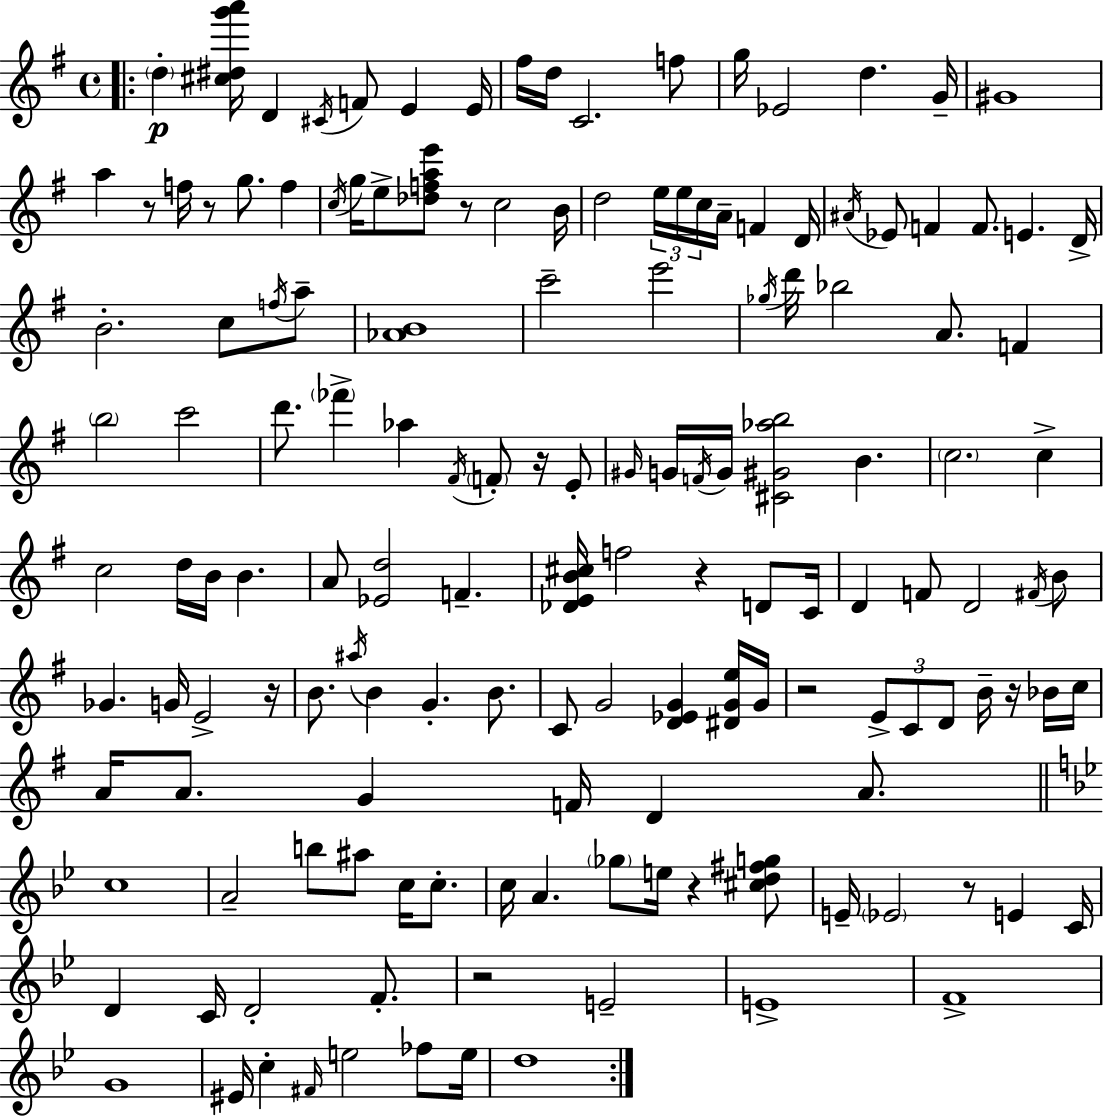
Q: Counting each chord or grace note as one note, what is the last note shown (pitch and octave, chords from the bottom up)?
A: D5